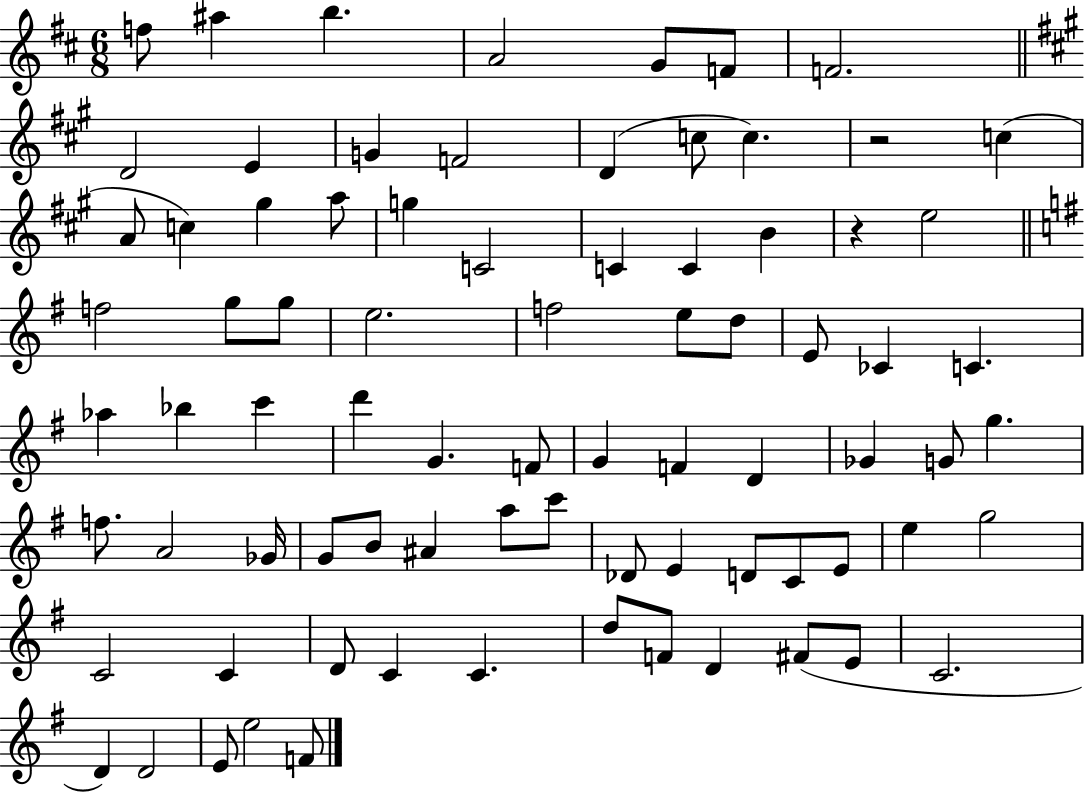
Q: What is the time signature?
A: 6/8